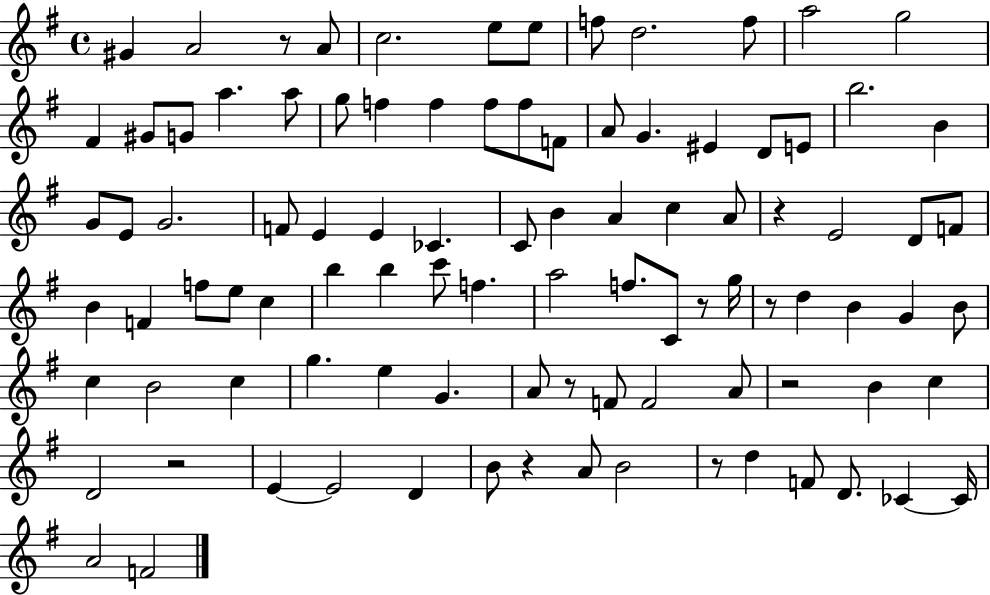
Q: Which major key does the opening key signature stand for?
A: G major